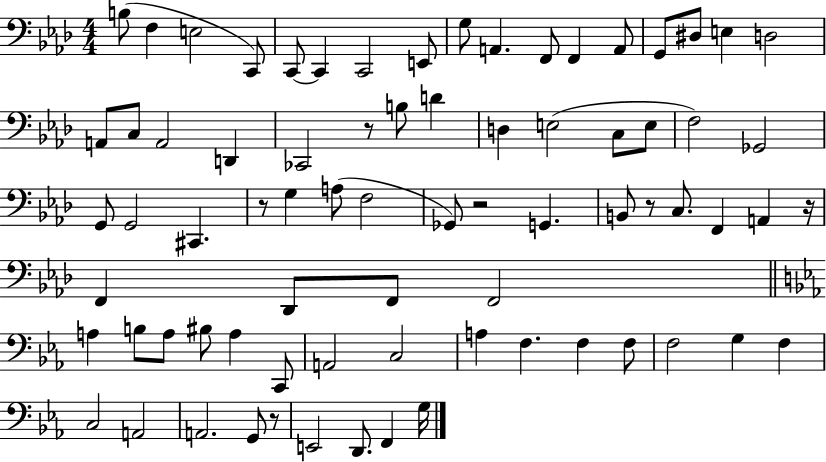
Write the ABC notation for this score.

X:1
T:
M:4/4
L:1/8
K:Ab clef=bass
(=B, F,2 =E,4 C,,) | C,,- C,,2 C,,4 =E,, | G, =A,,3 F,, F,,2 =A,, | G,, ^D, =E,2 =D,4 |
=A,, C, =A,,4 =D,,2 | _C,,4 z =B, =D2 | =D,2 (=E,4 C, =E, | F,4) _G,,4 |
G,, G,,4 ^C,,3 | z G,2 (=A, F,4 | _G,,) z4 =G,,3 | =B,, z C,3/2 F,,2 =A,,2 z/2 |
F,,2 D,, F,, F,,4 ||
K:Cm clef=bass
=A,2 =B, =A, ^B, =A,2 C,, | =A,,4 C,4 | =A,2 F,3 F,2 F, | F,4 G,2 F,2 |
C,4 =A,,4 | =A,,6 G,, z | =E,,4 D,,3/2 F,,2 G,/2 |]